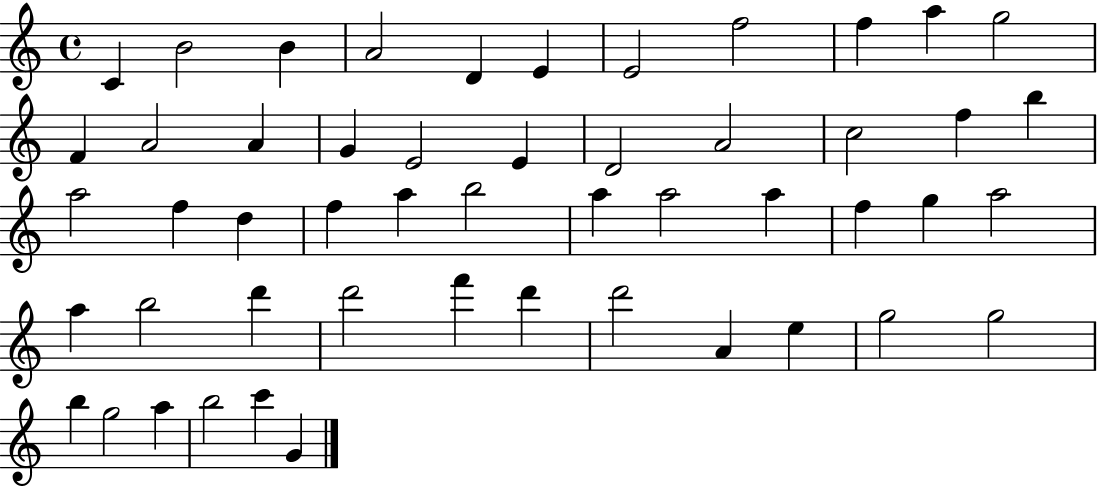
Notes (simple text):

C4/q B4/h B4/q A4/h D4/q E4/q E4/h F5/h F5/q A5/q G5/h F4/q A4/h A4/q G4/q E4/h E4/q D4/h A4/h C5/h F5/q B5/q A5/h F5/q D5/q F5/q A5/q B5/h A5/q A5/h A5/q F5/q G5/q A5/h A5/q B5/h D6/q D6/h F6/q D6/q D6/h A4/q E5/q G5/h G5/h B5/q G5/h A5/q B5/h C6/q G4/q